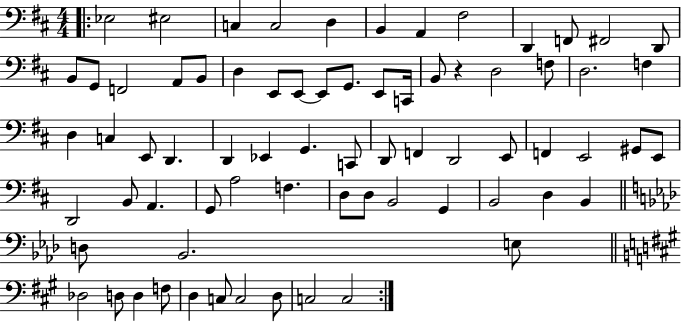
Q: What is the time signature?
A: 4/4